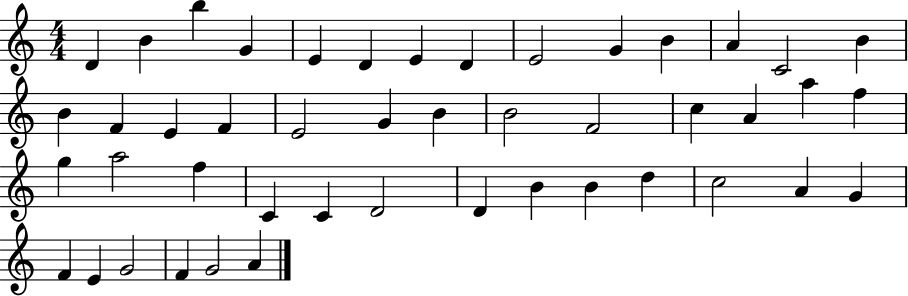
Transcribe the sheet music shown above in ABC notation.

X:1
T:
M:4/4
L:1/8
K:C
D2 B2 b2 G2 | E2 D2 E2 D2 | E4 G2 B2 | A2 C4 B2 |
B2 F2 E2 F2 | E4 G2 B2 | B4 F4 | c2 A2 a2 f2 |
g2 a4 f2 | C2 C2 D4 | D2 B2 B2 d2 | c4 A2 G2 |
F2 E2 G4 | F2 G4 A2 |]